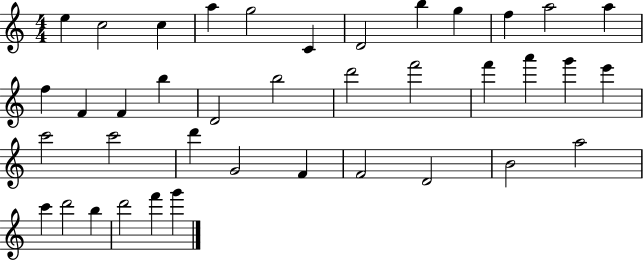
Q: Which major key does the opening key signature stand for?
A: C major